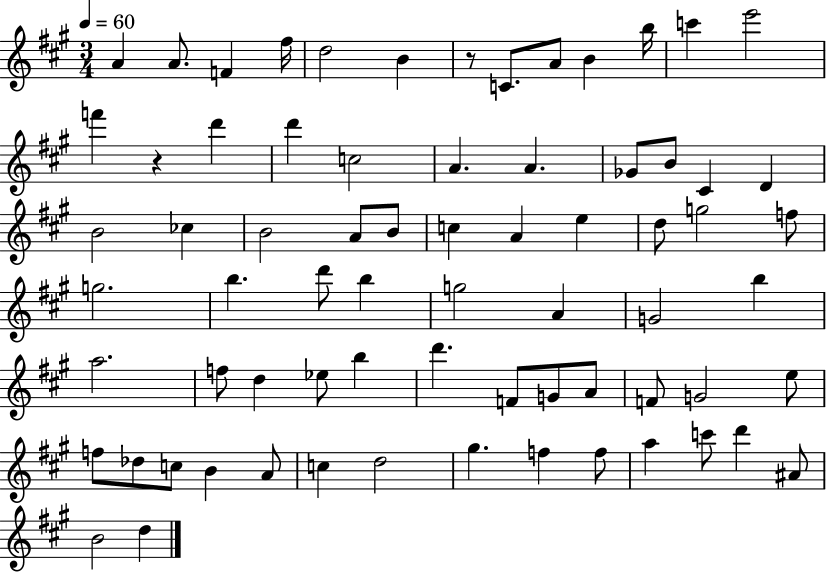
X:1
T:
M:3/4
L:1/8
Q:1/4=60
K:A
A2 A3/2 =F2 ^f/2 | d4 B2 | z =C3/2 A B2 b/2 | =c'2 e'4 |
=f'2 z2 d'2 | d'2 =c4 | A3 A3 | _G B C2 D2 |
B4 _c2 | B4 A B | =c2 A2 e2 | d =g4 =f |
=g6 | b3 d' b2 | =g4 A2 | =G4 b2 |
a6 | =f d2 _e b2 | d'3 =F =G A | =F =G4 e |
=f _d =c B2 A | =c2 d4 | g3 =f2 =f | a2 =c' d'2 ^A |
B4 d2 |]